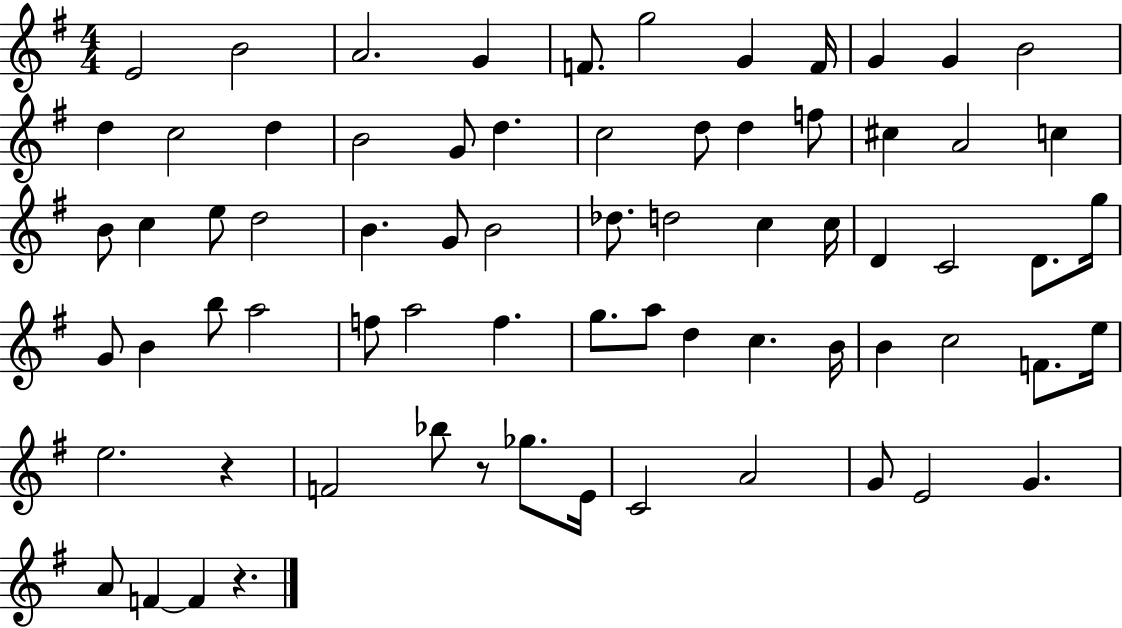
{
  \clef treble
  \numericTimeSignature
  \time 4/4
  \key g \major
  e'2 b'2 | a'2. g'4 | f'8. g''2 g'4 f'16 | g'4 g'4 b'2 | \break d''4 c''2 d''4 | b'2 g'8 d''4. | c''2 d''8 d''4 f''8 | cis''4 a'2 c''4 | \break b'8 c''4 e''8 d''2 | b'4. g'8 b'2 | des''8. d''2 c''4 c''16 | d'4 c'2 d'8. g''16 | \break g'8 b'4 b''8 a''2 | f''8 a''2 f''4. | g''8. a''8 d''4 c''4. b'16 | b'4 c''2 f'8. e''16 | \break e''2. r4 | f'2 bes''8 r8 ges''8. e'16 | c'2 a'2 | g'8 e'2 g'4. | \break a'8 f'4~ f'4 r4. | \bar "|."
}